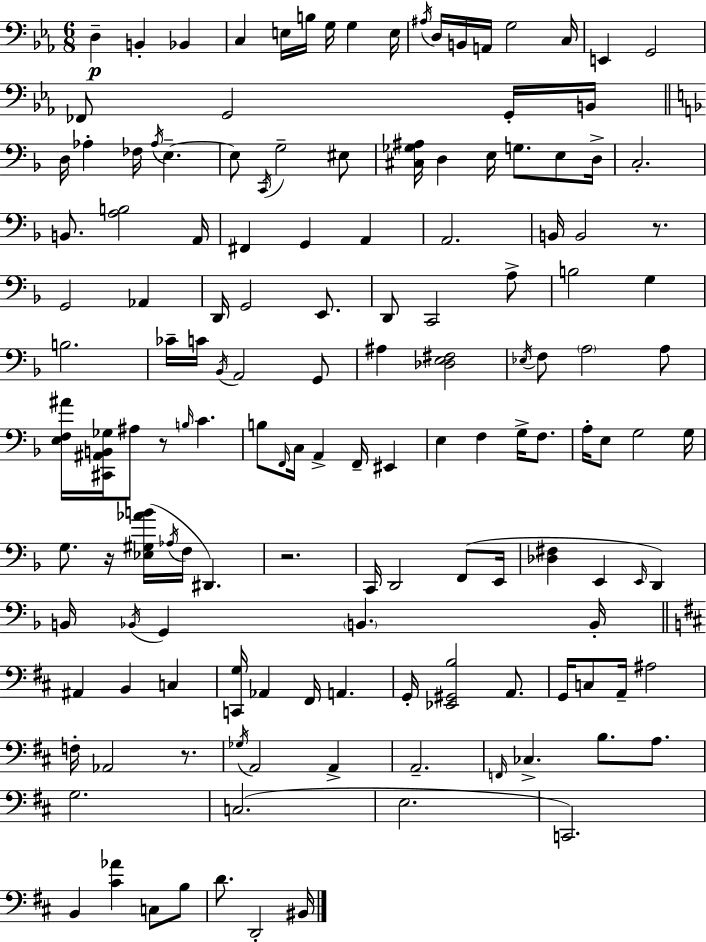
X:1
T:
M:6/8
L:1/8
K:Cm clef=bass
!p!!tenuto!D,2 .=B,,2 _B,,2 | C,2 =E,/2 =B,/2 G,/2 G,2 =E,/2 | {/^A,/2} D,/2 =B,,/2 =A,,/2 G,4 C,/2 | =E,,2 G,,4 |
_F,, G,,4 .G,,/2 =B,,/2 ||
K:Dm clef=bass
D,/2 ._A,2 _F,/2 {/_A,/2} !tenuto!E,3- | E, {/C,,/2} !tenuto!G,4 ^E, | [^C,_G,^A,]/2 D,2 E,/2 =G,3/2 E, !accent!D,/2 | .C,6 |
=B,,3/2 [A,=B,]4 A,,/2 | ^F,,2 G,,2 A,,2 | A,,6 | =B,,/2 =B,,4 z3/2 |
G,,4 _A,,2 | D,,/2 G,,4 E,,3/2 | D,, C,,4 !accent!A, | =B,4 G,2 |
=B,6 | !tenuto!_C/2 =C/2 {/B,,/2} A,,4 G,, | ^A,2 [_D,E,^F,]4 | {/_E,/2} F, A,4 A, |
[E,F,^A]/2 [^C,,^A,,=B,,_G,]/2 ^A, z {=B,/2} =C3 | =B, {F,,/2} C,/2 !accent!A,,2 !tenuto!F,,/2 ^E,,2 | E,2 F,2 !accent!G,/2 F,3/2 | .A,/2 E, G,4 G,/2 |
G,3/2 z/2 ([_E,^G,_A=B]/2 {/_A,/2} F,/2 ^D,,3) | z6 | C,,/2 D,,4 (F,, E,,/2 | [_D,^F,]2 E,,2 {E,,/2} =D,,2) |
=B,,/2 {/_B,,/2} G,,2 =B,,3 .=B,,/2 ||
K:D clef=bass
^A,,2 B,,2 =C,2 | [=C,,G,]/2 _A,,2 F,,/2 =A,,3 | .G,,/2 [_E,,^G,,B,]4 A,,3/2 | G,,/2 =C, !tenuto!A,,/2 ^A,4 |
.=F,/2 _A,,4 z3/2 | {/_G,/2} A,,4 !accent!A,,2 | !tenuto!A,,6 | {=F,,/2} !accent!_C,3 B,3/2 A,3/2 |
G,6 | (=C,6 | E,6 | =C,,6) |
B,,2 [C_A]2 =C, B, | D3/2 .D,,4 ^B,,/2 |]